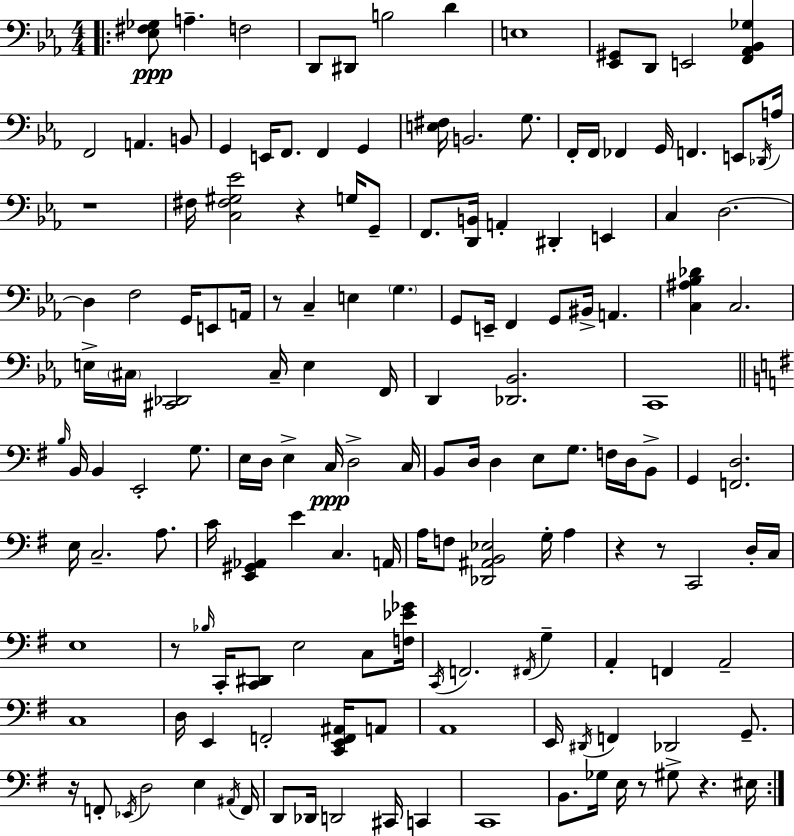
{
  \clef bass
  \numericTimeSignature
  \time 4/4
  \key ees \major
  \repeat volta 2 { \bar ".|:" <ees fis ges>8\ppp a4.-- f2 | d,8 dis,8 b2 d'4 | e1 | <ees, gis,>8 d,8 e,2 <f, aes, bes, ges>4 | \break f,2 a,4. b,8 | g,4 e,16 f,8. f,4 g,4 | <e fis>16 b,2. g8. | f,16-. f,16 fes,4 g,16 f,4. e,8 \acciaccatura { des,16 } a16 | \break r1 | fis16 <c fis gis ees'>2 r4 g16 g,8-- | f,8. <d, b,>16 a,4-. dis,4-. e,4 | c4 d2.~ | \break d4 f2 g,16 e,8 a,16 | r8 c4-- e4 \parenthesize g4. | g,8 e,16-- f,4 g,8 bis,16-> a,4. | <c ais bes des'>4 c2. | \break e16-> \parenthesize cis16 <cis, des,>2 cis16-- e4 f,16 | d,4 <des, bes,>2. | c,1 | \bar "||" \break \key e \minor \grace { b16 } b,16 b,4 e,2-. g8. | e16 d16 e4-> c16\ppp d2-> c16 | b,8 d16 d4 e8 g8. f16 d16 b,8-> | g,4 <f, d>2. | \break e16 c2.-- a8. | c'16 <e, gis, aes,>4 e'4 c4. a,16 | a16 f8 <des, ais, b, ees>2 g16-. a4 | r4 r8 c,2 d16-. c16 | \break e1 | r8 \grace { bes16 } c,16-. <c, dis,>8 e2 c8 <f ees' ges'>16 | \acciaccatura { c,16 } f,2. \acciaccatura { fis,16 } g4-- | a,4-. f,4 a,2-- | \break c1 | d16 e,4 f,2-. <c, e, f, ais,>16 a,8 | a,1 | e,16 \acciaccatura { dis,16 } f,4 des,2 g,8.-- | \break r16 f,8-. \acciaccatura { ees,16 } d2 e4 \acciaccatura { ais,16 } f,16 | d,8 des,16 d,2 cis,16 c,4 | c,1 | b,8. ges16 e16 r8 gis8-> r4. eis16 | \break }
}